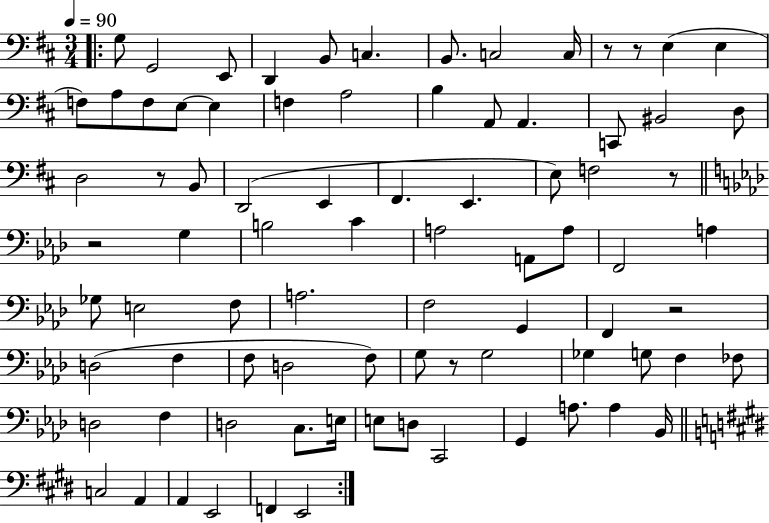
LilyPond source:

{
  \clef bass
  \numericTimeSignature
  \time 3/4
  \key d \major
  \tempo 4 = 90
  \repeat volta 2 { \bar ".|:" g8 g,2 e,8 | d,4 b,8 c4. | b,8. c2 c16 | r8 r8 e4( e4 | \break f8) a8 f8 e8~ e4 | f4 a2 | b4 a,8 a,4. | c,8 bis,2 d8 | \break d2 r8 b,8 | d,2( e,4 | fis,4. e,4. | e8) f2 r8 | \break \bar "||" \break \key aes \major r2 g4 | b2 c'4 | a2 a,8 a8 | f,2 a4 | \break ges8 e2 f8 | a2. | f2 g,4 | f,4 r2 | \break d2( f4 | f8 d2 f8) | g8 r8 g2 | ges4 g8 f4 fes8 | \break d2 f4 | d2 c8. e16 | e8 d8 c,2 | g,4 a8. a4 bes,16 | \break \bar "||" \break \key e \major c2 a,4 | a,4 e,2 | f,4 e,2 | }
}